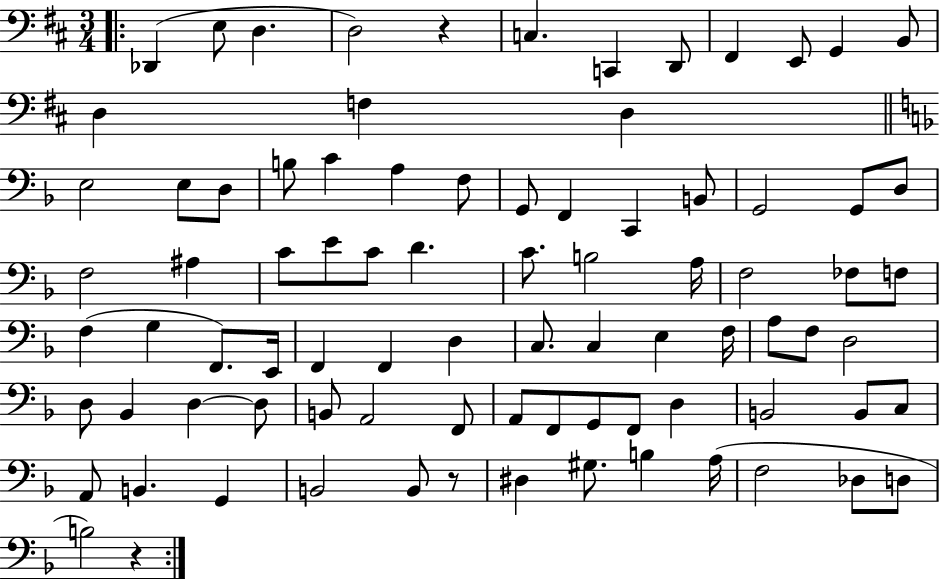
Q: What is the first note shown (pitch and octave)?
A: Db2